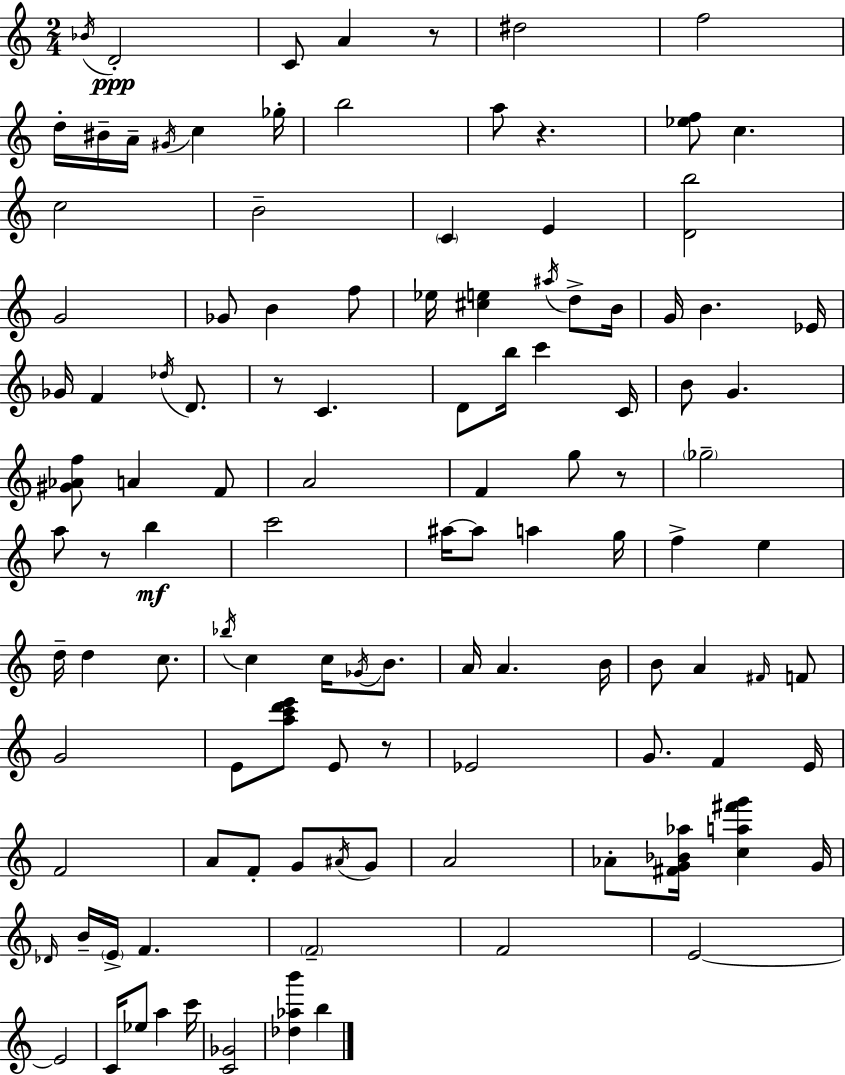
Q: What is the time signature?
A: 2/4